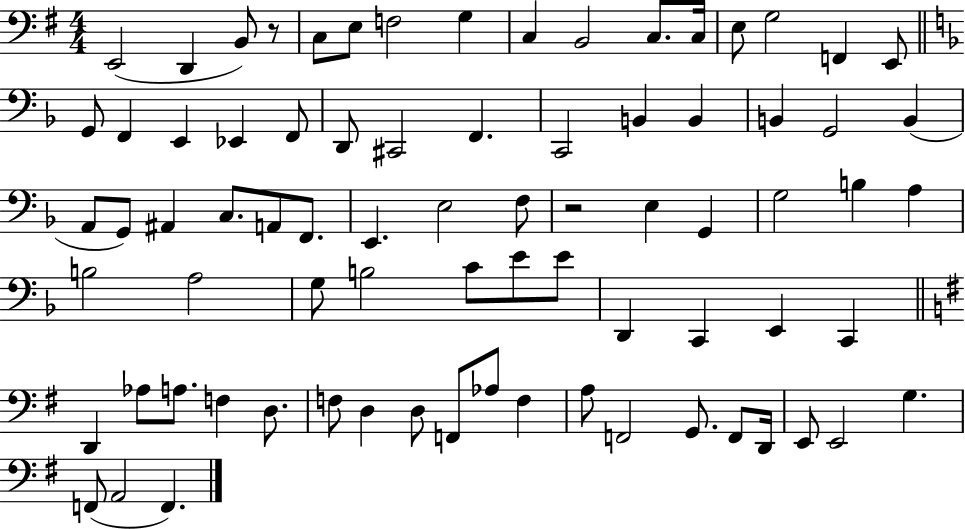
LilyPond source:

{
  \clef bass
  \numericTimeSignature
  \time 4/4
  \key g \major
  e,2( d,4 b,8) r8 | c8 e8 f2 g4 | c4 b,2 c8. c16 | e8 g2 f,4 e,8 | \break \bar "||" \break \key d \minor g,8 f,4 e,4 ees,4 f,8 | d,8 cis,2 f,4. | c,2 b,4 b,4 | b,4 g,2 b,4( | \break a,8 g,8) ais,4 c8. a,8 f,8. | e,4. e2 f8 | r2 e4 g,4 | g2 b4 a4 | \break b2 a2 | g8 b2 c'8 e'8 e'8 | d,4 c,4 e,4 c,4 | \bar "||" \break \key e \minor d,4 aes8 a8. f4 d8. | f8 d4 d8 f,8 aes8 f4 | a8 f,2 g,8. f,8 d,16 | e,8 e,2 g4. | \break f,8( a,2 f,4.) | \bar "|."
}